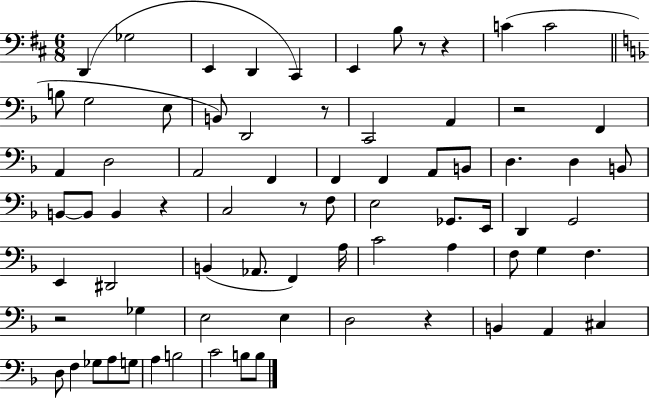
{
  \clef bass
  \numericTimeSignature
  \time 6/8
  \key d \major
  d,4( ges2 | e,4 d,4 cis,4) | e,4 b8 r8 r4 | c'4( c'2 | \break \bar "||" \break \key f \major b8 g2 e8 | b,8) d,2 r8 | c,2 a,4 | r2 f,4 | \break a,4 d2 | a,2 f,4 | f,4 f,4 a,8 b,8 | d4. d4 b,8 | \break b,8~ b,8 b,4 r4 | c2 r8 f8 | e2 ges,8. e,16 | d,4 g,2 | \break e,4 dis,2 | b,4( aes,8. f,4) a16 | c'2 a4 | f8 g4 f4. | \break r2 ges4 | e2 e4 | d2 r4 | b,4 a,4 cis4 | \break d8 f4 ges8 a8 g8 | a4 b2 | c'2 b8 b8 | \bar "|."
}